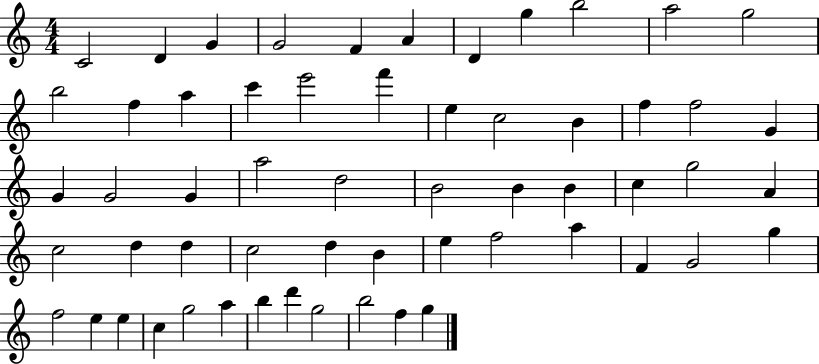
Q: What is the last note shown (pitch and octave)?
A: G5